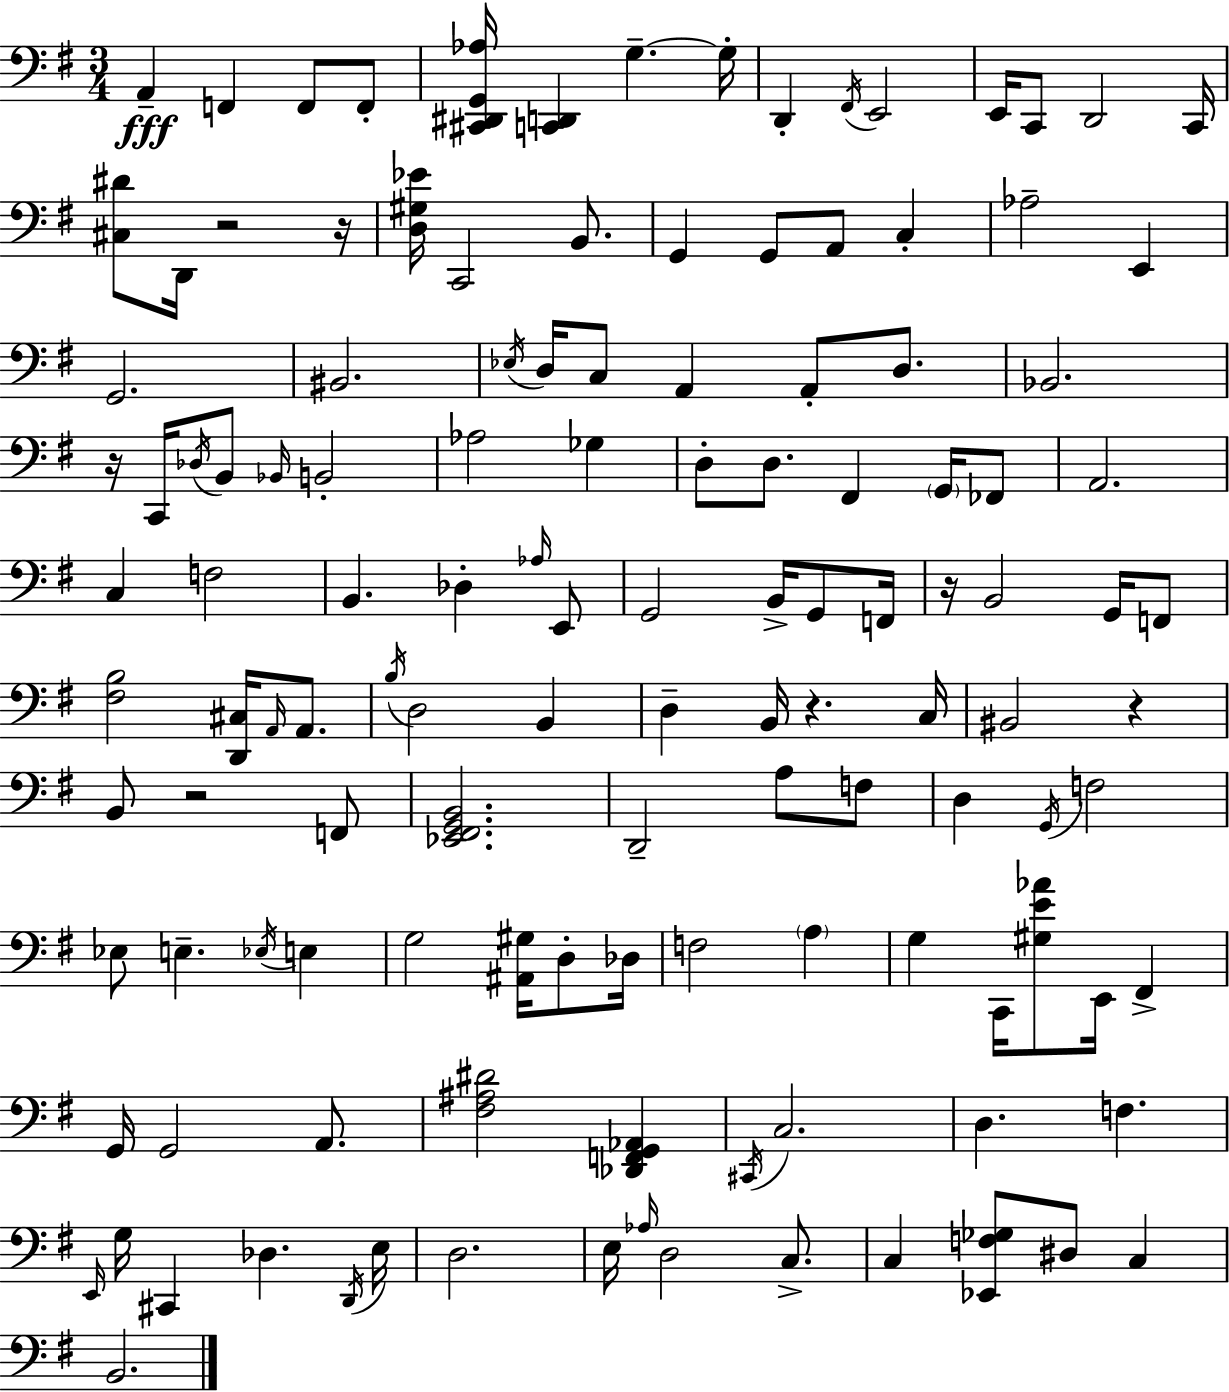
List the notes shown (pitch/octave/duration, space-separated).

A2/q F2/q F2/e F2/e [C#2,D#2,G2,Ab3]/s [C2,D2]/q G3/q. G3/s D2/q {F#2/s} E2/h E2/s C2/e D2/h C2/s [C#3,D#4]/e D2/s R/h R/s [D3,G#3,Eb4]/s C2/h B2/e. G2/q G2/e A2/e C3/q Ab3/h E2/q G2/h. B#2/h. {Eb3/s} D3/s C3/e A2/q A2/e D3/e. Bb2/h. R/s C2/s {Db3/s} B2/e {Bb2/s} B2/h Ab3/h Gb3/q D3/e D3/e. F#2/q G2/s Fb2/e A2/h. C3/q F3/h B2/q. Db3/q {Ab3/s} E2/e G2/h B2/s G2/e F2/s R/s B2/h G2/s F2/e [F#3,B3]/h [D2,C#3]/s {A2/s} A2/e. {B3/s} D3/h B2/q D3/q B2/s R/q. C3/s B#2/h R/q B2/e R/h F2/e [Eb2,F#2,G2,B2]/h. D2/h A3/e F3/e D3/q {G2/s} F3/h Eb3/e E3/q. {Eb3/s} E3/q G3/h [A#2,G#3]/s D3/e Db3/s F3/h A3/q G3/q C2/s [G#3,E4,Ab4]/e E2/s F#2/q G2/s G2/h A2/e. [F#3,A#3,D#4]/h [Db2,F2,G2,Ab2]/q {C#2/s} C3/h. D3/q. F3/q. {E2/s} G3/s C#2/q Db3/q. {D2/s} E3/s D3/h. E3/s {Ab3/s} D3/h C3/e. C3/q [Eb2,F3,Gb3]/e D#3/e C3/q B2/h.